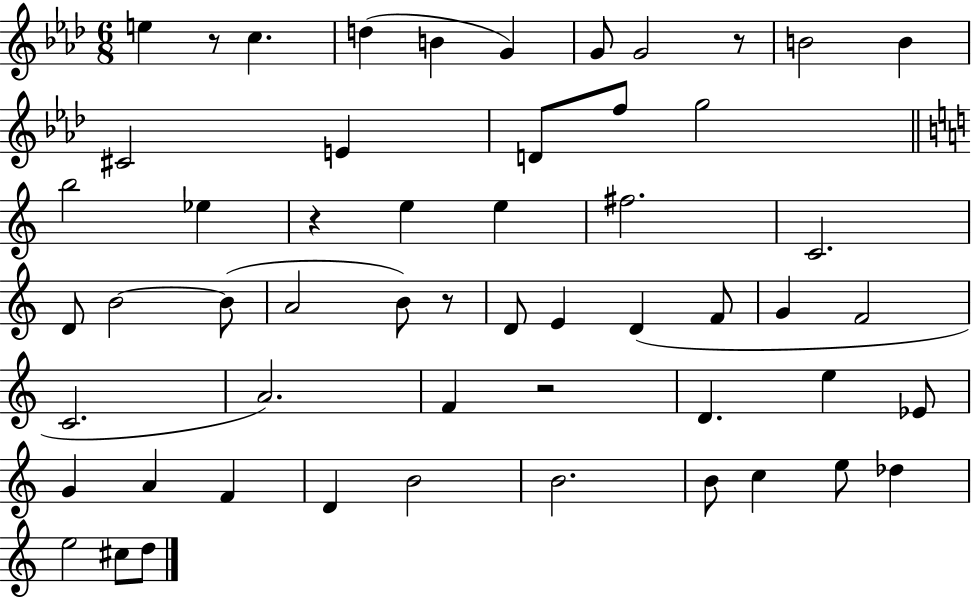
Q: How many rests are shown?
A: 5